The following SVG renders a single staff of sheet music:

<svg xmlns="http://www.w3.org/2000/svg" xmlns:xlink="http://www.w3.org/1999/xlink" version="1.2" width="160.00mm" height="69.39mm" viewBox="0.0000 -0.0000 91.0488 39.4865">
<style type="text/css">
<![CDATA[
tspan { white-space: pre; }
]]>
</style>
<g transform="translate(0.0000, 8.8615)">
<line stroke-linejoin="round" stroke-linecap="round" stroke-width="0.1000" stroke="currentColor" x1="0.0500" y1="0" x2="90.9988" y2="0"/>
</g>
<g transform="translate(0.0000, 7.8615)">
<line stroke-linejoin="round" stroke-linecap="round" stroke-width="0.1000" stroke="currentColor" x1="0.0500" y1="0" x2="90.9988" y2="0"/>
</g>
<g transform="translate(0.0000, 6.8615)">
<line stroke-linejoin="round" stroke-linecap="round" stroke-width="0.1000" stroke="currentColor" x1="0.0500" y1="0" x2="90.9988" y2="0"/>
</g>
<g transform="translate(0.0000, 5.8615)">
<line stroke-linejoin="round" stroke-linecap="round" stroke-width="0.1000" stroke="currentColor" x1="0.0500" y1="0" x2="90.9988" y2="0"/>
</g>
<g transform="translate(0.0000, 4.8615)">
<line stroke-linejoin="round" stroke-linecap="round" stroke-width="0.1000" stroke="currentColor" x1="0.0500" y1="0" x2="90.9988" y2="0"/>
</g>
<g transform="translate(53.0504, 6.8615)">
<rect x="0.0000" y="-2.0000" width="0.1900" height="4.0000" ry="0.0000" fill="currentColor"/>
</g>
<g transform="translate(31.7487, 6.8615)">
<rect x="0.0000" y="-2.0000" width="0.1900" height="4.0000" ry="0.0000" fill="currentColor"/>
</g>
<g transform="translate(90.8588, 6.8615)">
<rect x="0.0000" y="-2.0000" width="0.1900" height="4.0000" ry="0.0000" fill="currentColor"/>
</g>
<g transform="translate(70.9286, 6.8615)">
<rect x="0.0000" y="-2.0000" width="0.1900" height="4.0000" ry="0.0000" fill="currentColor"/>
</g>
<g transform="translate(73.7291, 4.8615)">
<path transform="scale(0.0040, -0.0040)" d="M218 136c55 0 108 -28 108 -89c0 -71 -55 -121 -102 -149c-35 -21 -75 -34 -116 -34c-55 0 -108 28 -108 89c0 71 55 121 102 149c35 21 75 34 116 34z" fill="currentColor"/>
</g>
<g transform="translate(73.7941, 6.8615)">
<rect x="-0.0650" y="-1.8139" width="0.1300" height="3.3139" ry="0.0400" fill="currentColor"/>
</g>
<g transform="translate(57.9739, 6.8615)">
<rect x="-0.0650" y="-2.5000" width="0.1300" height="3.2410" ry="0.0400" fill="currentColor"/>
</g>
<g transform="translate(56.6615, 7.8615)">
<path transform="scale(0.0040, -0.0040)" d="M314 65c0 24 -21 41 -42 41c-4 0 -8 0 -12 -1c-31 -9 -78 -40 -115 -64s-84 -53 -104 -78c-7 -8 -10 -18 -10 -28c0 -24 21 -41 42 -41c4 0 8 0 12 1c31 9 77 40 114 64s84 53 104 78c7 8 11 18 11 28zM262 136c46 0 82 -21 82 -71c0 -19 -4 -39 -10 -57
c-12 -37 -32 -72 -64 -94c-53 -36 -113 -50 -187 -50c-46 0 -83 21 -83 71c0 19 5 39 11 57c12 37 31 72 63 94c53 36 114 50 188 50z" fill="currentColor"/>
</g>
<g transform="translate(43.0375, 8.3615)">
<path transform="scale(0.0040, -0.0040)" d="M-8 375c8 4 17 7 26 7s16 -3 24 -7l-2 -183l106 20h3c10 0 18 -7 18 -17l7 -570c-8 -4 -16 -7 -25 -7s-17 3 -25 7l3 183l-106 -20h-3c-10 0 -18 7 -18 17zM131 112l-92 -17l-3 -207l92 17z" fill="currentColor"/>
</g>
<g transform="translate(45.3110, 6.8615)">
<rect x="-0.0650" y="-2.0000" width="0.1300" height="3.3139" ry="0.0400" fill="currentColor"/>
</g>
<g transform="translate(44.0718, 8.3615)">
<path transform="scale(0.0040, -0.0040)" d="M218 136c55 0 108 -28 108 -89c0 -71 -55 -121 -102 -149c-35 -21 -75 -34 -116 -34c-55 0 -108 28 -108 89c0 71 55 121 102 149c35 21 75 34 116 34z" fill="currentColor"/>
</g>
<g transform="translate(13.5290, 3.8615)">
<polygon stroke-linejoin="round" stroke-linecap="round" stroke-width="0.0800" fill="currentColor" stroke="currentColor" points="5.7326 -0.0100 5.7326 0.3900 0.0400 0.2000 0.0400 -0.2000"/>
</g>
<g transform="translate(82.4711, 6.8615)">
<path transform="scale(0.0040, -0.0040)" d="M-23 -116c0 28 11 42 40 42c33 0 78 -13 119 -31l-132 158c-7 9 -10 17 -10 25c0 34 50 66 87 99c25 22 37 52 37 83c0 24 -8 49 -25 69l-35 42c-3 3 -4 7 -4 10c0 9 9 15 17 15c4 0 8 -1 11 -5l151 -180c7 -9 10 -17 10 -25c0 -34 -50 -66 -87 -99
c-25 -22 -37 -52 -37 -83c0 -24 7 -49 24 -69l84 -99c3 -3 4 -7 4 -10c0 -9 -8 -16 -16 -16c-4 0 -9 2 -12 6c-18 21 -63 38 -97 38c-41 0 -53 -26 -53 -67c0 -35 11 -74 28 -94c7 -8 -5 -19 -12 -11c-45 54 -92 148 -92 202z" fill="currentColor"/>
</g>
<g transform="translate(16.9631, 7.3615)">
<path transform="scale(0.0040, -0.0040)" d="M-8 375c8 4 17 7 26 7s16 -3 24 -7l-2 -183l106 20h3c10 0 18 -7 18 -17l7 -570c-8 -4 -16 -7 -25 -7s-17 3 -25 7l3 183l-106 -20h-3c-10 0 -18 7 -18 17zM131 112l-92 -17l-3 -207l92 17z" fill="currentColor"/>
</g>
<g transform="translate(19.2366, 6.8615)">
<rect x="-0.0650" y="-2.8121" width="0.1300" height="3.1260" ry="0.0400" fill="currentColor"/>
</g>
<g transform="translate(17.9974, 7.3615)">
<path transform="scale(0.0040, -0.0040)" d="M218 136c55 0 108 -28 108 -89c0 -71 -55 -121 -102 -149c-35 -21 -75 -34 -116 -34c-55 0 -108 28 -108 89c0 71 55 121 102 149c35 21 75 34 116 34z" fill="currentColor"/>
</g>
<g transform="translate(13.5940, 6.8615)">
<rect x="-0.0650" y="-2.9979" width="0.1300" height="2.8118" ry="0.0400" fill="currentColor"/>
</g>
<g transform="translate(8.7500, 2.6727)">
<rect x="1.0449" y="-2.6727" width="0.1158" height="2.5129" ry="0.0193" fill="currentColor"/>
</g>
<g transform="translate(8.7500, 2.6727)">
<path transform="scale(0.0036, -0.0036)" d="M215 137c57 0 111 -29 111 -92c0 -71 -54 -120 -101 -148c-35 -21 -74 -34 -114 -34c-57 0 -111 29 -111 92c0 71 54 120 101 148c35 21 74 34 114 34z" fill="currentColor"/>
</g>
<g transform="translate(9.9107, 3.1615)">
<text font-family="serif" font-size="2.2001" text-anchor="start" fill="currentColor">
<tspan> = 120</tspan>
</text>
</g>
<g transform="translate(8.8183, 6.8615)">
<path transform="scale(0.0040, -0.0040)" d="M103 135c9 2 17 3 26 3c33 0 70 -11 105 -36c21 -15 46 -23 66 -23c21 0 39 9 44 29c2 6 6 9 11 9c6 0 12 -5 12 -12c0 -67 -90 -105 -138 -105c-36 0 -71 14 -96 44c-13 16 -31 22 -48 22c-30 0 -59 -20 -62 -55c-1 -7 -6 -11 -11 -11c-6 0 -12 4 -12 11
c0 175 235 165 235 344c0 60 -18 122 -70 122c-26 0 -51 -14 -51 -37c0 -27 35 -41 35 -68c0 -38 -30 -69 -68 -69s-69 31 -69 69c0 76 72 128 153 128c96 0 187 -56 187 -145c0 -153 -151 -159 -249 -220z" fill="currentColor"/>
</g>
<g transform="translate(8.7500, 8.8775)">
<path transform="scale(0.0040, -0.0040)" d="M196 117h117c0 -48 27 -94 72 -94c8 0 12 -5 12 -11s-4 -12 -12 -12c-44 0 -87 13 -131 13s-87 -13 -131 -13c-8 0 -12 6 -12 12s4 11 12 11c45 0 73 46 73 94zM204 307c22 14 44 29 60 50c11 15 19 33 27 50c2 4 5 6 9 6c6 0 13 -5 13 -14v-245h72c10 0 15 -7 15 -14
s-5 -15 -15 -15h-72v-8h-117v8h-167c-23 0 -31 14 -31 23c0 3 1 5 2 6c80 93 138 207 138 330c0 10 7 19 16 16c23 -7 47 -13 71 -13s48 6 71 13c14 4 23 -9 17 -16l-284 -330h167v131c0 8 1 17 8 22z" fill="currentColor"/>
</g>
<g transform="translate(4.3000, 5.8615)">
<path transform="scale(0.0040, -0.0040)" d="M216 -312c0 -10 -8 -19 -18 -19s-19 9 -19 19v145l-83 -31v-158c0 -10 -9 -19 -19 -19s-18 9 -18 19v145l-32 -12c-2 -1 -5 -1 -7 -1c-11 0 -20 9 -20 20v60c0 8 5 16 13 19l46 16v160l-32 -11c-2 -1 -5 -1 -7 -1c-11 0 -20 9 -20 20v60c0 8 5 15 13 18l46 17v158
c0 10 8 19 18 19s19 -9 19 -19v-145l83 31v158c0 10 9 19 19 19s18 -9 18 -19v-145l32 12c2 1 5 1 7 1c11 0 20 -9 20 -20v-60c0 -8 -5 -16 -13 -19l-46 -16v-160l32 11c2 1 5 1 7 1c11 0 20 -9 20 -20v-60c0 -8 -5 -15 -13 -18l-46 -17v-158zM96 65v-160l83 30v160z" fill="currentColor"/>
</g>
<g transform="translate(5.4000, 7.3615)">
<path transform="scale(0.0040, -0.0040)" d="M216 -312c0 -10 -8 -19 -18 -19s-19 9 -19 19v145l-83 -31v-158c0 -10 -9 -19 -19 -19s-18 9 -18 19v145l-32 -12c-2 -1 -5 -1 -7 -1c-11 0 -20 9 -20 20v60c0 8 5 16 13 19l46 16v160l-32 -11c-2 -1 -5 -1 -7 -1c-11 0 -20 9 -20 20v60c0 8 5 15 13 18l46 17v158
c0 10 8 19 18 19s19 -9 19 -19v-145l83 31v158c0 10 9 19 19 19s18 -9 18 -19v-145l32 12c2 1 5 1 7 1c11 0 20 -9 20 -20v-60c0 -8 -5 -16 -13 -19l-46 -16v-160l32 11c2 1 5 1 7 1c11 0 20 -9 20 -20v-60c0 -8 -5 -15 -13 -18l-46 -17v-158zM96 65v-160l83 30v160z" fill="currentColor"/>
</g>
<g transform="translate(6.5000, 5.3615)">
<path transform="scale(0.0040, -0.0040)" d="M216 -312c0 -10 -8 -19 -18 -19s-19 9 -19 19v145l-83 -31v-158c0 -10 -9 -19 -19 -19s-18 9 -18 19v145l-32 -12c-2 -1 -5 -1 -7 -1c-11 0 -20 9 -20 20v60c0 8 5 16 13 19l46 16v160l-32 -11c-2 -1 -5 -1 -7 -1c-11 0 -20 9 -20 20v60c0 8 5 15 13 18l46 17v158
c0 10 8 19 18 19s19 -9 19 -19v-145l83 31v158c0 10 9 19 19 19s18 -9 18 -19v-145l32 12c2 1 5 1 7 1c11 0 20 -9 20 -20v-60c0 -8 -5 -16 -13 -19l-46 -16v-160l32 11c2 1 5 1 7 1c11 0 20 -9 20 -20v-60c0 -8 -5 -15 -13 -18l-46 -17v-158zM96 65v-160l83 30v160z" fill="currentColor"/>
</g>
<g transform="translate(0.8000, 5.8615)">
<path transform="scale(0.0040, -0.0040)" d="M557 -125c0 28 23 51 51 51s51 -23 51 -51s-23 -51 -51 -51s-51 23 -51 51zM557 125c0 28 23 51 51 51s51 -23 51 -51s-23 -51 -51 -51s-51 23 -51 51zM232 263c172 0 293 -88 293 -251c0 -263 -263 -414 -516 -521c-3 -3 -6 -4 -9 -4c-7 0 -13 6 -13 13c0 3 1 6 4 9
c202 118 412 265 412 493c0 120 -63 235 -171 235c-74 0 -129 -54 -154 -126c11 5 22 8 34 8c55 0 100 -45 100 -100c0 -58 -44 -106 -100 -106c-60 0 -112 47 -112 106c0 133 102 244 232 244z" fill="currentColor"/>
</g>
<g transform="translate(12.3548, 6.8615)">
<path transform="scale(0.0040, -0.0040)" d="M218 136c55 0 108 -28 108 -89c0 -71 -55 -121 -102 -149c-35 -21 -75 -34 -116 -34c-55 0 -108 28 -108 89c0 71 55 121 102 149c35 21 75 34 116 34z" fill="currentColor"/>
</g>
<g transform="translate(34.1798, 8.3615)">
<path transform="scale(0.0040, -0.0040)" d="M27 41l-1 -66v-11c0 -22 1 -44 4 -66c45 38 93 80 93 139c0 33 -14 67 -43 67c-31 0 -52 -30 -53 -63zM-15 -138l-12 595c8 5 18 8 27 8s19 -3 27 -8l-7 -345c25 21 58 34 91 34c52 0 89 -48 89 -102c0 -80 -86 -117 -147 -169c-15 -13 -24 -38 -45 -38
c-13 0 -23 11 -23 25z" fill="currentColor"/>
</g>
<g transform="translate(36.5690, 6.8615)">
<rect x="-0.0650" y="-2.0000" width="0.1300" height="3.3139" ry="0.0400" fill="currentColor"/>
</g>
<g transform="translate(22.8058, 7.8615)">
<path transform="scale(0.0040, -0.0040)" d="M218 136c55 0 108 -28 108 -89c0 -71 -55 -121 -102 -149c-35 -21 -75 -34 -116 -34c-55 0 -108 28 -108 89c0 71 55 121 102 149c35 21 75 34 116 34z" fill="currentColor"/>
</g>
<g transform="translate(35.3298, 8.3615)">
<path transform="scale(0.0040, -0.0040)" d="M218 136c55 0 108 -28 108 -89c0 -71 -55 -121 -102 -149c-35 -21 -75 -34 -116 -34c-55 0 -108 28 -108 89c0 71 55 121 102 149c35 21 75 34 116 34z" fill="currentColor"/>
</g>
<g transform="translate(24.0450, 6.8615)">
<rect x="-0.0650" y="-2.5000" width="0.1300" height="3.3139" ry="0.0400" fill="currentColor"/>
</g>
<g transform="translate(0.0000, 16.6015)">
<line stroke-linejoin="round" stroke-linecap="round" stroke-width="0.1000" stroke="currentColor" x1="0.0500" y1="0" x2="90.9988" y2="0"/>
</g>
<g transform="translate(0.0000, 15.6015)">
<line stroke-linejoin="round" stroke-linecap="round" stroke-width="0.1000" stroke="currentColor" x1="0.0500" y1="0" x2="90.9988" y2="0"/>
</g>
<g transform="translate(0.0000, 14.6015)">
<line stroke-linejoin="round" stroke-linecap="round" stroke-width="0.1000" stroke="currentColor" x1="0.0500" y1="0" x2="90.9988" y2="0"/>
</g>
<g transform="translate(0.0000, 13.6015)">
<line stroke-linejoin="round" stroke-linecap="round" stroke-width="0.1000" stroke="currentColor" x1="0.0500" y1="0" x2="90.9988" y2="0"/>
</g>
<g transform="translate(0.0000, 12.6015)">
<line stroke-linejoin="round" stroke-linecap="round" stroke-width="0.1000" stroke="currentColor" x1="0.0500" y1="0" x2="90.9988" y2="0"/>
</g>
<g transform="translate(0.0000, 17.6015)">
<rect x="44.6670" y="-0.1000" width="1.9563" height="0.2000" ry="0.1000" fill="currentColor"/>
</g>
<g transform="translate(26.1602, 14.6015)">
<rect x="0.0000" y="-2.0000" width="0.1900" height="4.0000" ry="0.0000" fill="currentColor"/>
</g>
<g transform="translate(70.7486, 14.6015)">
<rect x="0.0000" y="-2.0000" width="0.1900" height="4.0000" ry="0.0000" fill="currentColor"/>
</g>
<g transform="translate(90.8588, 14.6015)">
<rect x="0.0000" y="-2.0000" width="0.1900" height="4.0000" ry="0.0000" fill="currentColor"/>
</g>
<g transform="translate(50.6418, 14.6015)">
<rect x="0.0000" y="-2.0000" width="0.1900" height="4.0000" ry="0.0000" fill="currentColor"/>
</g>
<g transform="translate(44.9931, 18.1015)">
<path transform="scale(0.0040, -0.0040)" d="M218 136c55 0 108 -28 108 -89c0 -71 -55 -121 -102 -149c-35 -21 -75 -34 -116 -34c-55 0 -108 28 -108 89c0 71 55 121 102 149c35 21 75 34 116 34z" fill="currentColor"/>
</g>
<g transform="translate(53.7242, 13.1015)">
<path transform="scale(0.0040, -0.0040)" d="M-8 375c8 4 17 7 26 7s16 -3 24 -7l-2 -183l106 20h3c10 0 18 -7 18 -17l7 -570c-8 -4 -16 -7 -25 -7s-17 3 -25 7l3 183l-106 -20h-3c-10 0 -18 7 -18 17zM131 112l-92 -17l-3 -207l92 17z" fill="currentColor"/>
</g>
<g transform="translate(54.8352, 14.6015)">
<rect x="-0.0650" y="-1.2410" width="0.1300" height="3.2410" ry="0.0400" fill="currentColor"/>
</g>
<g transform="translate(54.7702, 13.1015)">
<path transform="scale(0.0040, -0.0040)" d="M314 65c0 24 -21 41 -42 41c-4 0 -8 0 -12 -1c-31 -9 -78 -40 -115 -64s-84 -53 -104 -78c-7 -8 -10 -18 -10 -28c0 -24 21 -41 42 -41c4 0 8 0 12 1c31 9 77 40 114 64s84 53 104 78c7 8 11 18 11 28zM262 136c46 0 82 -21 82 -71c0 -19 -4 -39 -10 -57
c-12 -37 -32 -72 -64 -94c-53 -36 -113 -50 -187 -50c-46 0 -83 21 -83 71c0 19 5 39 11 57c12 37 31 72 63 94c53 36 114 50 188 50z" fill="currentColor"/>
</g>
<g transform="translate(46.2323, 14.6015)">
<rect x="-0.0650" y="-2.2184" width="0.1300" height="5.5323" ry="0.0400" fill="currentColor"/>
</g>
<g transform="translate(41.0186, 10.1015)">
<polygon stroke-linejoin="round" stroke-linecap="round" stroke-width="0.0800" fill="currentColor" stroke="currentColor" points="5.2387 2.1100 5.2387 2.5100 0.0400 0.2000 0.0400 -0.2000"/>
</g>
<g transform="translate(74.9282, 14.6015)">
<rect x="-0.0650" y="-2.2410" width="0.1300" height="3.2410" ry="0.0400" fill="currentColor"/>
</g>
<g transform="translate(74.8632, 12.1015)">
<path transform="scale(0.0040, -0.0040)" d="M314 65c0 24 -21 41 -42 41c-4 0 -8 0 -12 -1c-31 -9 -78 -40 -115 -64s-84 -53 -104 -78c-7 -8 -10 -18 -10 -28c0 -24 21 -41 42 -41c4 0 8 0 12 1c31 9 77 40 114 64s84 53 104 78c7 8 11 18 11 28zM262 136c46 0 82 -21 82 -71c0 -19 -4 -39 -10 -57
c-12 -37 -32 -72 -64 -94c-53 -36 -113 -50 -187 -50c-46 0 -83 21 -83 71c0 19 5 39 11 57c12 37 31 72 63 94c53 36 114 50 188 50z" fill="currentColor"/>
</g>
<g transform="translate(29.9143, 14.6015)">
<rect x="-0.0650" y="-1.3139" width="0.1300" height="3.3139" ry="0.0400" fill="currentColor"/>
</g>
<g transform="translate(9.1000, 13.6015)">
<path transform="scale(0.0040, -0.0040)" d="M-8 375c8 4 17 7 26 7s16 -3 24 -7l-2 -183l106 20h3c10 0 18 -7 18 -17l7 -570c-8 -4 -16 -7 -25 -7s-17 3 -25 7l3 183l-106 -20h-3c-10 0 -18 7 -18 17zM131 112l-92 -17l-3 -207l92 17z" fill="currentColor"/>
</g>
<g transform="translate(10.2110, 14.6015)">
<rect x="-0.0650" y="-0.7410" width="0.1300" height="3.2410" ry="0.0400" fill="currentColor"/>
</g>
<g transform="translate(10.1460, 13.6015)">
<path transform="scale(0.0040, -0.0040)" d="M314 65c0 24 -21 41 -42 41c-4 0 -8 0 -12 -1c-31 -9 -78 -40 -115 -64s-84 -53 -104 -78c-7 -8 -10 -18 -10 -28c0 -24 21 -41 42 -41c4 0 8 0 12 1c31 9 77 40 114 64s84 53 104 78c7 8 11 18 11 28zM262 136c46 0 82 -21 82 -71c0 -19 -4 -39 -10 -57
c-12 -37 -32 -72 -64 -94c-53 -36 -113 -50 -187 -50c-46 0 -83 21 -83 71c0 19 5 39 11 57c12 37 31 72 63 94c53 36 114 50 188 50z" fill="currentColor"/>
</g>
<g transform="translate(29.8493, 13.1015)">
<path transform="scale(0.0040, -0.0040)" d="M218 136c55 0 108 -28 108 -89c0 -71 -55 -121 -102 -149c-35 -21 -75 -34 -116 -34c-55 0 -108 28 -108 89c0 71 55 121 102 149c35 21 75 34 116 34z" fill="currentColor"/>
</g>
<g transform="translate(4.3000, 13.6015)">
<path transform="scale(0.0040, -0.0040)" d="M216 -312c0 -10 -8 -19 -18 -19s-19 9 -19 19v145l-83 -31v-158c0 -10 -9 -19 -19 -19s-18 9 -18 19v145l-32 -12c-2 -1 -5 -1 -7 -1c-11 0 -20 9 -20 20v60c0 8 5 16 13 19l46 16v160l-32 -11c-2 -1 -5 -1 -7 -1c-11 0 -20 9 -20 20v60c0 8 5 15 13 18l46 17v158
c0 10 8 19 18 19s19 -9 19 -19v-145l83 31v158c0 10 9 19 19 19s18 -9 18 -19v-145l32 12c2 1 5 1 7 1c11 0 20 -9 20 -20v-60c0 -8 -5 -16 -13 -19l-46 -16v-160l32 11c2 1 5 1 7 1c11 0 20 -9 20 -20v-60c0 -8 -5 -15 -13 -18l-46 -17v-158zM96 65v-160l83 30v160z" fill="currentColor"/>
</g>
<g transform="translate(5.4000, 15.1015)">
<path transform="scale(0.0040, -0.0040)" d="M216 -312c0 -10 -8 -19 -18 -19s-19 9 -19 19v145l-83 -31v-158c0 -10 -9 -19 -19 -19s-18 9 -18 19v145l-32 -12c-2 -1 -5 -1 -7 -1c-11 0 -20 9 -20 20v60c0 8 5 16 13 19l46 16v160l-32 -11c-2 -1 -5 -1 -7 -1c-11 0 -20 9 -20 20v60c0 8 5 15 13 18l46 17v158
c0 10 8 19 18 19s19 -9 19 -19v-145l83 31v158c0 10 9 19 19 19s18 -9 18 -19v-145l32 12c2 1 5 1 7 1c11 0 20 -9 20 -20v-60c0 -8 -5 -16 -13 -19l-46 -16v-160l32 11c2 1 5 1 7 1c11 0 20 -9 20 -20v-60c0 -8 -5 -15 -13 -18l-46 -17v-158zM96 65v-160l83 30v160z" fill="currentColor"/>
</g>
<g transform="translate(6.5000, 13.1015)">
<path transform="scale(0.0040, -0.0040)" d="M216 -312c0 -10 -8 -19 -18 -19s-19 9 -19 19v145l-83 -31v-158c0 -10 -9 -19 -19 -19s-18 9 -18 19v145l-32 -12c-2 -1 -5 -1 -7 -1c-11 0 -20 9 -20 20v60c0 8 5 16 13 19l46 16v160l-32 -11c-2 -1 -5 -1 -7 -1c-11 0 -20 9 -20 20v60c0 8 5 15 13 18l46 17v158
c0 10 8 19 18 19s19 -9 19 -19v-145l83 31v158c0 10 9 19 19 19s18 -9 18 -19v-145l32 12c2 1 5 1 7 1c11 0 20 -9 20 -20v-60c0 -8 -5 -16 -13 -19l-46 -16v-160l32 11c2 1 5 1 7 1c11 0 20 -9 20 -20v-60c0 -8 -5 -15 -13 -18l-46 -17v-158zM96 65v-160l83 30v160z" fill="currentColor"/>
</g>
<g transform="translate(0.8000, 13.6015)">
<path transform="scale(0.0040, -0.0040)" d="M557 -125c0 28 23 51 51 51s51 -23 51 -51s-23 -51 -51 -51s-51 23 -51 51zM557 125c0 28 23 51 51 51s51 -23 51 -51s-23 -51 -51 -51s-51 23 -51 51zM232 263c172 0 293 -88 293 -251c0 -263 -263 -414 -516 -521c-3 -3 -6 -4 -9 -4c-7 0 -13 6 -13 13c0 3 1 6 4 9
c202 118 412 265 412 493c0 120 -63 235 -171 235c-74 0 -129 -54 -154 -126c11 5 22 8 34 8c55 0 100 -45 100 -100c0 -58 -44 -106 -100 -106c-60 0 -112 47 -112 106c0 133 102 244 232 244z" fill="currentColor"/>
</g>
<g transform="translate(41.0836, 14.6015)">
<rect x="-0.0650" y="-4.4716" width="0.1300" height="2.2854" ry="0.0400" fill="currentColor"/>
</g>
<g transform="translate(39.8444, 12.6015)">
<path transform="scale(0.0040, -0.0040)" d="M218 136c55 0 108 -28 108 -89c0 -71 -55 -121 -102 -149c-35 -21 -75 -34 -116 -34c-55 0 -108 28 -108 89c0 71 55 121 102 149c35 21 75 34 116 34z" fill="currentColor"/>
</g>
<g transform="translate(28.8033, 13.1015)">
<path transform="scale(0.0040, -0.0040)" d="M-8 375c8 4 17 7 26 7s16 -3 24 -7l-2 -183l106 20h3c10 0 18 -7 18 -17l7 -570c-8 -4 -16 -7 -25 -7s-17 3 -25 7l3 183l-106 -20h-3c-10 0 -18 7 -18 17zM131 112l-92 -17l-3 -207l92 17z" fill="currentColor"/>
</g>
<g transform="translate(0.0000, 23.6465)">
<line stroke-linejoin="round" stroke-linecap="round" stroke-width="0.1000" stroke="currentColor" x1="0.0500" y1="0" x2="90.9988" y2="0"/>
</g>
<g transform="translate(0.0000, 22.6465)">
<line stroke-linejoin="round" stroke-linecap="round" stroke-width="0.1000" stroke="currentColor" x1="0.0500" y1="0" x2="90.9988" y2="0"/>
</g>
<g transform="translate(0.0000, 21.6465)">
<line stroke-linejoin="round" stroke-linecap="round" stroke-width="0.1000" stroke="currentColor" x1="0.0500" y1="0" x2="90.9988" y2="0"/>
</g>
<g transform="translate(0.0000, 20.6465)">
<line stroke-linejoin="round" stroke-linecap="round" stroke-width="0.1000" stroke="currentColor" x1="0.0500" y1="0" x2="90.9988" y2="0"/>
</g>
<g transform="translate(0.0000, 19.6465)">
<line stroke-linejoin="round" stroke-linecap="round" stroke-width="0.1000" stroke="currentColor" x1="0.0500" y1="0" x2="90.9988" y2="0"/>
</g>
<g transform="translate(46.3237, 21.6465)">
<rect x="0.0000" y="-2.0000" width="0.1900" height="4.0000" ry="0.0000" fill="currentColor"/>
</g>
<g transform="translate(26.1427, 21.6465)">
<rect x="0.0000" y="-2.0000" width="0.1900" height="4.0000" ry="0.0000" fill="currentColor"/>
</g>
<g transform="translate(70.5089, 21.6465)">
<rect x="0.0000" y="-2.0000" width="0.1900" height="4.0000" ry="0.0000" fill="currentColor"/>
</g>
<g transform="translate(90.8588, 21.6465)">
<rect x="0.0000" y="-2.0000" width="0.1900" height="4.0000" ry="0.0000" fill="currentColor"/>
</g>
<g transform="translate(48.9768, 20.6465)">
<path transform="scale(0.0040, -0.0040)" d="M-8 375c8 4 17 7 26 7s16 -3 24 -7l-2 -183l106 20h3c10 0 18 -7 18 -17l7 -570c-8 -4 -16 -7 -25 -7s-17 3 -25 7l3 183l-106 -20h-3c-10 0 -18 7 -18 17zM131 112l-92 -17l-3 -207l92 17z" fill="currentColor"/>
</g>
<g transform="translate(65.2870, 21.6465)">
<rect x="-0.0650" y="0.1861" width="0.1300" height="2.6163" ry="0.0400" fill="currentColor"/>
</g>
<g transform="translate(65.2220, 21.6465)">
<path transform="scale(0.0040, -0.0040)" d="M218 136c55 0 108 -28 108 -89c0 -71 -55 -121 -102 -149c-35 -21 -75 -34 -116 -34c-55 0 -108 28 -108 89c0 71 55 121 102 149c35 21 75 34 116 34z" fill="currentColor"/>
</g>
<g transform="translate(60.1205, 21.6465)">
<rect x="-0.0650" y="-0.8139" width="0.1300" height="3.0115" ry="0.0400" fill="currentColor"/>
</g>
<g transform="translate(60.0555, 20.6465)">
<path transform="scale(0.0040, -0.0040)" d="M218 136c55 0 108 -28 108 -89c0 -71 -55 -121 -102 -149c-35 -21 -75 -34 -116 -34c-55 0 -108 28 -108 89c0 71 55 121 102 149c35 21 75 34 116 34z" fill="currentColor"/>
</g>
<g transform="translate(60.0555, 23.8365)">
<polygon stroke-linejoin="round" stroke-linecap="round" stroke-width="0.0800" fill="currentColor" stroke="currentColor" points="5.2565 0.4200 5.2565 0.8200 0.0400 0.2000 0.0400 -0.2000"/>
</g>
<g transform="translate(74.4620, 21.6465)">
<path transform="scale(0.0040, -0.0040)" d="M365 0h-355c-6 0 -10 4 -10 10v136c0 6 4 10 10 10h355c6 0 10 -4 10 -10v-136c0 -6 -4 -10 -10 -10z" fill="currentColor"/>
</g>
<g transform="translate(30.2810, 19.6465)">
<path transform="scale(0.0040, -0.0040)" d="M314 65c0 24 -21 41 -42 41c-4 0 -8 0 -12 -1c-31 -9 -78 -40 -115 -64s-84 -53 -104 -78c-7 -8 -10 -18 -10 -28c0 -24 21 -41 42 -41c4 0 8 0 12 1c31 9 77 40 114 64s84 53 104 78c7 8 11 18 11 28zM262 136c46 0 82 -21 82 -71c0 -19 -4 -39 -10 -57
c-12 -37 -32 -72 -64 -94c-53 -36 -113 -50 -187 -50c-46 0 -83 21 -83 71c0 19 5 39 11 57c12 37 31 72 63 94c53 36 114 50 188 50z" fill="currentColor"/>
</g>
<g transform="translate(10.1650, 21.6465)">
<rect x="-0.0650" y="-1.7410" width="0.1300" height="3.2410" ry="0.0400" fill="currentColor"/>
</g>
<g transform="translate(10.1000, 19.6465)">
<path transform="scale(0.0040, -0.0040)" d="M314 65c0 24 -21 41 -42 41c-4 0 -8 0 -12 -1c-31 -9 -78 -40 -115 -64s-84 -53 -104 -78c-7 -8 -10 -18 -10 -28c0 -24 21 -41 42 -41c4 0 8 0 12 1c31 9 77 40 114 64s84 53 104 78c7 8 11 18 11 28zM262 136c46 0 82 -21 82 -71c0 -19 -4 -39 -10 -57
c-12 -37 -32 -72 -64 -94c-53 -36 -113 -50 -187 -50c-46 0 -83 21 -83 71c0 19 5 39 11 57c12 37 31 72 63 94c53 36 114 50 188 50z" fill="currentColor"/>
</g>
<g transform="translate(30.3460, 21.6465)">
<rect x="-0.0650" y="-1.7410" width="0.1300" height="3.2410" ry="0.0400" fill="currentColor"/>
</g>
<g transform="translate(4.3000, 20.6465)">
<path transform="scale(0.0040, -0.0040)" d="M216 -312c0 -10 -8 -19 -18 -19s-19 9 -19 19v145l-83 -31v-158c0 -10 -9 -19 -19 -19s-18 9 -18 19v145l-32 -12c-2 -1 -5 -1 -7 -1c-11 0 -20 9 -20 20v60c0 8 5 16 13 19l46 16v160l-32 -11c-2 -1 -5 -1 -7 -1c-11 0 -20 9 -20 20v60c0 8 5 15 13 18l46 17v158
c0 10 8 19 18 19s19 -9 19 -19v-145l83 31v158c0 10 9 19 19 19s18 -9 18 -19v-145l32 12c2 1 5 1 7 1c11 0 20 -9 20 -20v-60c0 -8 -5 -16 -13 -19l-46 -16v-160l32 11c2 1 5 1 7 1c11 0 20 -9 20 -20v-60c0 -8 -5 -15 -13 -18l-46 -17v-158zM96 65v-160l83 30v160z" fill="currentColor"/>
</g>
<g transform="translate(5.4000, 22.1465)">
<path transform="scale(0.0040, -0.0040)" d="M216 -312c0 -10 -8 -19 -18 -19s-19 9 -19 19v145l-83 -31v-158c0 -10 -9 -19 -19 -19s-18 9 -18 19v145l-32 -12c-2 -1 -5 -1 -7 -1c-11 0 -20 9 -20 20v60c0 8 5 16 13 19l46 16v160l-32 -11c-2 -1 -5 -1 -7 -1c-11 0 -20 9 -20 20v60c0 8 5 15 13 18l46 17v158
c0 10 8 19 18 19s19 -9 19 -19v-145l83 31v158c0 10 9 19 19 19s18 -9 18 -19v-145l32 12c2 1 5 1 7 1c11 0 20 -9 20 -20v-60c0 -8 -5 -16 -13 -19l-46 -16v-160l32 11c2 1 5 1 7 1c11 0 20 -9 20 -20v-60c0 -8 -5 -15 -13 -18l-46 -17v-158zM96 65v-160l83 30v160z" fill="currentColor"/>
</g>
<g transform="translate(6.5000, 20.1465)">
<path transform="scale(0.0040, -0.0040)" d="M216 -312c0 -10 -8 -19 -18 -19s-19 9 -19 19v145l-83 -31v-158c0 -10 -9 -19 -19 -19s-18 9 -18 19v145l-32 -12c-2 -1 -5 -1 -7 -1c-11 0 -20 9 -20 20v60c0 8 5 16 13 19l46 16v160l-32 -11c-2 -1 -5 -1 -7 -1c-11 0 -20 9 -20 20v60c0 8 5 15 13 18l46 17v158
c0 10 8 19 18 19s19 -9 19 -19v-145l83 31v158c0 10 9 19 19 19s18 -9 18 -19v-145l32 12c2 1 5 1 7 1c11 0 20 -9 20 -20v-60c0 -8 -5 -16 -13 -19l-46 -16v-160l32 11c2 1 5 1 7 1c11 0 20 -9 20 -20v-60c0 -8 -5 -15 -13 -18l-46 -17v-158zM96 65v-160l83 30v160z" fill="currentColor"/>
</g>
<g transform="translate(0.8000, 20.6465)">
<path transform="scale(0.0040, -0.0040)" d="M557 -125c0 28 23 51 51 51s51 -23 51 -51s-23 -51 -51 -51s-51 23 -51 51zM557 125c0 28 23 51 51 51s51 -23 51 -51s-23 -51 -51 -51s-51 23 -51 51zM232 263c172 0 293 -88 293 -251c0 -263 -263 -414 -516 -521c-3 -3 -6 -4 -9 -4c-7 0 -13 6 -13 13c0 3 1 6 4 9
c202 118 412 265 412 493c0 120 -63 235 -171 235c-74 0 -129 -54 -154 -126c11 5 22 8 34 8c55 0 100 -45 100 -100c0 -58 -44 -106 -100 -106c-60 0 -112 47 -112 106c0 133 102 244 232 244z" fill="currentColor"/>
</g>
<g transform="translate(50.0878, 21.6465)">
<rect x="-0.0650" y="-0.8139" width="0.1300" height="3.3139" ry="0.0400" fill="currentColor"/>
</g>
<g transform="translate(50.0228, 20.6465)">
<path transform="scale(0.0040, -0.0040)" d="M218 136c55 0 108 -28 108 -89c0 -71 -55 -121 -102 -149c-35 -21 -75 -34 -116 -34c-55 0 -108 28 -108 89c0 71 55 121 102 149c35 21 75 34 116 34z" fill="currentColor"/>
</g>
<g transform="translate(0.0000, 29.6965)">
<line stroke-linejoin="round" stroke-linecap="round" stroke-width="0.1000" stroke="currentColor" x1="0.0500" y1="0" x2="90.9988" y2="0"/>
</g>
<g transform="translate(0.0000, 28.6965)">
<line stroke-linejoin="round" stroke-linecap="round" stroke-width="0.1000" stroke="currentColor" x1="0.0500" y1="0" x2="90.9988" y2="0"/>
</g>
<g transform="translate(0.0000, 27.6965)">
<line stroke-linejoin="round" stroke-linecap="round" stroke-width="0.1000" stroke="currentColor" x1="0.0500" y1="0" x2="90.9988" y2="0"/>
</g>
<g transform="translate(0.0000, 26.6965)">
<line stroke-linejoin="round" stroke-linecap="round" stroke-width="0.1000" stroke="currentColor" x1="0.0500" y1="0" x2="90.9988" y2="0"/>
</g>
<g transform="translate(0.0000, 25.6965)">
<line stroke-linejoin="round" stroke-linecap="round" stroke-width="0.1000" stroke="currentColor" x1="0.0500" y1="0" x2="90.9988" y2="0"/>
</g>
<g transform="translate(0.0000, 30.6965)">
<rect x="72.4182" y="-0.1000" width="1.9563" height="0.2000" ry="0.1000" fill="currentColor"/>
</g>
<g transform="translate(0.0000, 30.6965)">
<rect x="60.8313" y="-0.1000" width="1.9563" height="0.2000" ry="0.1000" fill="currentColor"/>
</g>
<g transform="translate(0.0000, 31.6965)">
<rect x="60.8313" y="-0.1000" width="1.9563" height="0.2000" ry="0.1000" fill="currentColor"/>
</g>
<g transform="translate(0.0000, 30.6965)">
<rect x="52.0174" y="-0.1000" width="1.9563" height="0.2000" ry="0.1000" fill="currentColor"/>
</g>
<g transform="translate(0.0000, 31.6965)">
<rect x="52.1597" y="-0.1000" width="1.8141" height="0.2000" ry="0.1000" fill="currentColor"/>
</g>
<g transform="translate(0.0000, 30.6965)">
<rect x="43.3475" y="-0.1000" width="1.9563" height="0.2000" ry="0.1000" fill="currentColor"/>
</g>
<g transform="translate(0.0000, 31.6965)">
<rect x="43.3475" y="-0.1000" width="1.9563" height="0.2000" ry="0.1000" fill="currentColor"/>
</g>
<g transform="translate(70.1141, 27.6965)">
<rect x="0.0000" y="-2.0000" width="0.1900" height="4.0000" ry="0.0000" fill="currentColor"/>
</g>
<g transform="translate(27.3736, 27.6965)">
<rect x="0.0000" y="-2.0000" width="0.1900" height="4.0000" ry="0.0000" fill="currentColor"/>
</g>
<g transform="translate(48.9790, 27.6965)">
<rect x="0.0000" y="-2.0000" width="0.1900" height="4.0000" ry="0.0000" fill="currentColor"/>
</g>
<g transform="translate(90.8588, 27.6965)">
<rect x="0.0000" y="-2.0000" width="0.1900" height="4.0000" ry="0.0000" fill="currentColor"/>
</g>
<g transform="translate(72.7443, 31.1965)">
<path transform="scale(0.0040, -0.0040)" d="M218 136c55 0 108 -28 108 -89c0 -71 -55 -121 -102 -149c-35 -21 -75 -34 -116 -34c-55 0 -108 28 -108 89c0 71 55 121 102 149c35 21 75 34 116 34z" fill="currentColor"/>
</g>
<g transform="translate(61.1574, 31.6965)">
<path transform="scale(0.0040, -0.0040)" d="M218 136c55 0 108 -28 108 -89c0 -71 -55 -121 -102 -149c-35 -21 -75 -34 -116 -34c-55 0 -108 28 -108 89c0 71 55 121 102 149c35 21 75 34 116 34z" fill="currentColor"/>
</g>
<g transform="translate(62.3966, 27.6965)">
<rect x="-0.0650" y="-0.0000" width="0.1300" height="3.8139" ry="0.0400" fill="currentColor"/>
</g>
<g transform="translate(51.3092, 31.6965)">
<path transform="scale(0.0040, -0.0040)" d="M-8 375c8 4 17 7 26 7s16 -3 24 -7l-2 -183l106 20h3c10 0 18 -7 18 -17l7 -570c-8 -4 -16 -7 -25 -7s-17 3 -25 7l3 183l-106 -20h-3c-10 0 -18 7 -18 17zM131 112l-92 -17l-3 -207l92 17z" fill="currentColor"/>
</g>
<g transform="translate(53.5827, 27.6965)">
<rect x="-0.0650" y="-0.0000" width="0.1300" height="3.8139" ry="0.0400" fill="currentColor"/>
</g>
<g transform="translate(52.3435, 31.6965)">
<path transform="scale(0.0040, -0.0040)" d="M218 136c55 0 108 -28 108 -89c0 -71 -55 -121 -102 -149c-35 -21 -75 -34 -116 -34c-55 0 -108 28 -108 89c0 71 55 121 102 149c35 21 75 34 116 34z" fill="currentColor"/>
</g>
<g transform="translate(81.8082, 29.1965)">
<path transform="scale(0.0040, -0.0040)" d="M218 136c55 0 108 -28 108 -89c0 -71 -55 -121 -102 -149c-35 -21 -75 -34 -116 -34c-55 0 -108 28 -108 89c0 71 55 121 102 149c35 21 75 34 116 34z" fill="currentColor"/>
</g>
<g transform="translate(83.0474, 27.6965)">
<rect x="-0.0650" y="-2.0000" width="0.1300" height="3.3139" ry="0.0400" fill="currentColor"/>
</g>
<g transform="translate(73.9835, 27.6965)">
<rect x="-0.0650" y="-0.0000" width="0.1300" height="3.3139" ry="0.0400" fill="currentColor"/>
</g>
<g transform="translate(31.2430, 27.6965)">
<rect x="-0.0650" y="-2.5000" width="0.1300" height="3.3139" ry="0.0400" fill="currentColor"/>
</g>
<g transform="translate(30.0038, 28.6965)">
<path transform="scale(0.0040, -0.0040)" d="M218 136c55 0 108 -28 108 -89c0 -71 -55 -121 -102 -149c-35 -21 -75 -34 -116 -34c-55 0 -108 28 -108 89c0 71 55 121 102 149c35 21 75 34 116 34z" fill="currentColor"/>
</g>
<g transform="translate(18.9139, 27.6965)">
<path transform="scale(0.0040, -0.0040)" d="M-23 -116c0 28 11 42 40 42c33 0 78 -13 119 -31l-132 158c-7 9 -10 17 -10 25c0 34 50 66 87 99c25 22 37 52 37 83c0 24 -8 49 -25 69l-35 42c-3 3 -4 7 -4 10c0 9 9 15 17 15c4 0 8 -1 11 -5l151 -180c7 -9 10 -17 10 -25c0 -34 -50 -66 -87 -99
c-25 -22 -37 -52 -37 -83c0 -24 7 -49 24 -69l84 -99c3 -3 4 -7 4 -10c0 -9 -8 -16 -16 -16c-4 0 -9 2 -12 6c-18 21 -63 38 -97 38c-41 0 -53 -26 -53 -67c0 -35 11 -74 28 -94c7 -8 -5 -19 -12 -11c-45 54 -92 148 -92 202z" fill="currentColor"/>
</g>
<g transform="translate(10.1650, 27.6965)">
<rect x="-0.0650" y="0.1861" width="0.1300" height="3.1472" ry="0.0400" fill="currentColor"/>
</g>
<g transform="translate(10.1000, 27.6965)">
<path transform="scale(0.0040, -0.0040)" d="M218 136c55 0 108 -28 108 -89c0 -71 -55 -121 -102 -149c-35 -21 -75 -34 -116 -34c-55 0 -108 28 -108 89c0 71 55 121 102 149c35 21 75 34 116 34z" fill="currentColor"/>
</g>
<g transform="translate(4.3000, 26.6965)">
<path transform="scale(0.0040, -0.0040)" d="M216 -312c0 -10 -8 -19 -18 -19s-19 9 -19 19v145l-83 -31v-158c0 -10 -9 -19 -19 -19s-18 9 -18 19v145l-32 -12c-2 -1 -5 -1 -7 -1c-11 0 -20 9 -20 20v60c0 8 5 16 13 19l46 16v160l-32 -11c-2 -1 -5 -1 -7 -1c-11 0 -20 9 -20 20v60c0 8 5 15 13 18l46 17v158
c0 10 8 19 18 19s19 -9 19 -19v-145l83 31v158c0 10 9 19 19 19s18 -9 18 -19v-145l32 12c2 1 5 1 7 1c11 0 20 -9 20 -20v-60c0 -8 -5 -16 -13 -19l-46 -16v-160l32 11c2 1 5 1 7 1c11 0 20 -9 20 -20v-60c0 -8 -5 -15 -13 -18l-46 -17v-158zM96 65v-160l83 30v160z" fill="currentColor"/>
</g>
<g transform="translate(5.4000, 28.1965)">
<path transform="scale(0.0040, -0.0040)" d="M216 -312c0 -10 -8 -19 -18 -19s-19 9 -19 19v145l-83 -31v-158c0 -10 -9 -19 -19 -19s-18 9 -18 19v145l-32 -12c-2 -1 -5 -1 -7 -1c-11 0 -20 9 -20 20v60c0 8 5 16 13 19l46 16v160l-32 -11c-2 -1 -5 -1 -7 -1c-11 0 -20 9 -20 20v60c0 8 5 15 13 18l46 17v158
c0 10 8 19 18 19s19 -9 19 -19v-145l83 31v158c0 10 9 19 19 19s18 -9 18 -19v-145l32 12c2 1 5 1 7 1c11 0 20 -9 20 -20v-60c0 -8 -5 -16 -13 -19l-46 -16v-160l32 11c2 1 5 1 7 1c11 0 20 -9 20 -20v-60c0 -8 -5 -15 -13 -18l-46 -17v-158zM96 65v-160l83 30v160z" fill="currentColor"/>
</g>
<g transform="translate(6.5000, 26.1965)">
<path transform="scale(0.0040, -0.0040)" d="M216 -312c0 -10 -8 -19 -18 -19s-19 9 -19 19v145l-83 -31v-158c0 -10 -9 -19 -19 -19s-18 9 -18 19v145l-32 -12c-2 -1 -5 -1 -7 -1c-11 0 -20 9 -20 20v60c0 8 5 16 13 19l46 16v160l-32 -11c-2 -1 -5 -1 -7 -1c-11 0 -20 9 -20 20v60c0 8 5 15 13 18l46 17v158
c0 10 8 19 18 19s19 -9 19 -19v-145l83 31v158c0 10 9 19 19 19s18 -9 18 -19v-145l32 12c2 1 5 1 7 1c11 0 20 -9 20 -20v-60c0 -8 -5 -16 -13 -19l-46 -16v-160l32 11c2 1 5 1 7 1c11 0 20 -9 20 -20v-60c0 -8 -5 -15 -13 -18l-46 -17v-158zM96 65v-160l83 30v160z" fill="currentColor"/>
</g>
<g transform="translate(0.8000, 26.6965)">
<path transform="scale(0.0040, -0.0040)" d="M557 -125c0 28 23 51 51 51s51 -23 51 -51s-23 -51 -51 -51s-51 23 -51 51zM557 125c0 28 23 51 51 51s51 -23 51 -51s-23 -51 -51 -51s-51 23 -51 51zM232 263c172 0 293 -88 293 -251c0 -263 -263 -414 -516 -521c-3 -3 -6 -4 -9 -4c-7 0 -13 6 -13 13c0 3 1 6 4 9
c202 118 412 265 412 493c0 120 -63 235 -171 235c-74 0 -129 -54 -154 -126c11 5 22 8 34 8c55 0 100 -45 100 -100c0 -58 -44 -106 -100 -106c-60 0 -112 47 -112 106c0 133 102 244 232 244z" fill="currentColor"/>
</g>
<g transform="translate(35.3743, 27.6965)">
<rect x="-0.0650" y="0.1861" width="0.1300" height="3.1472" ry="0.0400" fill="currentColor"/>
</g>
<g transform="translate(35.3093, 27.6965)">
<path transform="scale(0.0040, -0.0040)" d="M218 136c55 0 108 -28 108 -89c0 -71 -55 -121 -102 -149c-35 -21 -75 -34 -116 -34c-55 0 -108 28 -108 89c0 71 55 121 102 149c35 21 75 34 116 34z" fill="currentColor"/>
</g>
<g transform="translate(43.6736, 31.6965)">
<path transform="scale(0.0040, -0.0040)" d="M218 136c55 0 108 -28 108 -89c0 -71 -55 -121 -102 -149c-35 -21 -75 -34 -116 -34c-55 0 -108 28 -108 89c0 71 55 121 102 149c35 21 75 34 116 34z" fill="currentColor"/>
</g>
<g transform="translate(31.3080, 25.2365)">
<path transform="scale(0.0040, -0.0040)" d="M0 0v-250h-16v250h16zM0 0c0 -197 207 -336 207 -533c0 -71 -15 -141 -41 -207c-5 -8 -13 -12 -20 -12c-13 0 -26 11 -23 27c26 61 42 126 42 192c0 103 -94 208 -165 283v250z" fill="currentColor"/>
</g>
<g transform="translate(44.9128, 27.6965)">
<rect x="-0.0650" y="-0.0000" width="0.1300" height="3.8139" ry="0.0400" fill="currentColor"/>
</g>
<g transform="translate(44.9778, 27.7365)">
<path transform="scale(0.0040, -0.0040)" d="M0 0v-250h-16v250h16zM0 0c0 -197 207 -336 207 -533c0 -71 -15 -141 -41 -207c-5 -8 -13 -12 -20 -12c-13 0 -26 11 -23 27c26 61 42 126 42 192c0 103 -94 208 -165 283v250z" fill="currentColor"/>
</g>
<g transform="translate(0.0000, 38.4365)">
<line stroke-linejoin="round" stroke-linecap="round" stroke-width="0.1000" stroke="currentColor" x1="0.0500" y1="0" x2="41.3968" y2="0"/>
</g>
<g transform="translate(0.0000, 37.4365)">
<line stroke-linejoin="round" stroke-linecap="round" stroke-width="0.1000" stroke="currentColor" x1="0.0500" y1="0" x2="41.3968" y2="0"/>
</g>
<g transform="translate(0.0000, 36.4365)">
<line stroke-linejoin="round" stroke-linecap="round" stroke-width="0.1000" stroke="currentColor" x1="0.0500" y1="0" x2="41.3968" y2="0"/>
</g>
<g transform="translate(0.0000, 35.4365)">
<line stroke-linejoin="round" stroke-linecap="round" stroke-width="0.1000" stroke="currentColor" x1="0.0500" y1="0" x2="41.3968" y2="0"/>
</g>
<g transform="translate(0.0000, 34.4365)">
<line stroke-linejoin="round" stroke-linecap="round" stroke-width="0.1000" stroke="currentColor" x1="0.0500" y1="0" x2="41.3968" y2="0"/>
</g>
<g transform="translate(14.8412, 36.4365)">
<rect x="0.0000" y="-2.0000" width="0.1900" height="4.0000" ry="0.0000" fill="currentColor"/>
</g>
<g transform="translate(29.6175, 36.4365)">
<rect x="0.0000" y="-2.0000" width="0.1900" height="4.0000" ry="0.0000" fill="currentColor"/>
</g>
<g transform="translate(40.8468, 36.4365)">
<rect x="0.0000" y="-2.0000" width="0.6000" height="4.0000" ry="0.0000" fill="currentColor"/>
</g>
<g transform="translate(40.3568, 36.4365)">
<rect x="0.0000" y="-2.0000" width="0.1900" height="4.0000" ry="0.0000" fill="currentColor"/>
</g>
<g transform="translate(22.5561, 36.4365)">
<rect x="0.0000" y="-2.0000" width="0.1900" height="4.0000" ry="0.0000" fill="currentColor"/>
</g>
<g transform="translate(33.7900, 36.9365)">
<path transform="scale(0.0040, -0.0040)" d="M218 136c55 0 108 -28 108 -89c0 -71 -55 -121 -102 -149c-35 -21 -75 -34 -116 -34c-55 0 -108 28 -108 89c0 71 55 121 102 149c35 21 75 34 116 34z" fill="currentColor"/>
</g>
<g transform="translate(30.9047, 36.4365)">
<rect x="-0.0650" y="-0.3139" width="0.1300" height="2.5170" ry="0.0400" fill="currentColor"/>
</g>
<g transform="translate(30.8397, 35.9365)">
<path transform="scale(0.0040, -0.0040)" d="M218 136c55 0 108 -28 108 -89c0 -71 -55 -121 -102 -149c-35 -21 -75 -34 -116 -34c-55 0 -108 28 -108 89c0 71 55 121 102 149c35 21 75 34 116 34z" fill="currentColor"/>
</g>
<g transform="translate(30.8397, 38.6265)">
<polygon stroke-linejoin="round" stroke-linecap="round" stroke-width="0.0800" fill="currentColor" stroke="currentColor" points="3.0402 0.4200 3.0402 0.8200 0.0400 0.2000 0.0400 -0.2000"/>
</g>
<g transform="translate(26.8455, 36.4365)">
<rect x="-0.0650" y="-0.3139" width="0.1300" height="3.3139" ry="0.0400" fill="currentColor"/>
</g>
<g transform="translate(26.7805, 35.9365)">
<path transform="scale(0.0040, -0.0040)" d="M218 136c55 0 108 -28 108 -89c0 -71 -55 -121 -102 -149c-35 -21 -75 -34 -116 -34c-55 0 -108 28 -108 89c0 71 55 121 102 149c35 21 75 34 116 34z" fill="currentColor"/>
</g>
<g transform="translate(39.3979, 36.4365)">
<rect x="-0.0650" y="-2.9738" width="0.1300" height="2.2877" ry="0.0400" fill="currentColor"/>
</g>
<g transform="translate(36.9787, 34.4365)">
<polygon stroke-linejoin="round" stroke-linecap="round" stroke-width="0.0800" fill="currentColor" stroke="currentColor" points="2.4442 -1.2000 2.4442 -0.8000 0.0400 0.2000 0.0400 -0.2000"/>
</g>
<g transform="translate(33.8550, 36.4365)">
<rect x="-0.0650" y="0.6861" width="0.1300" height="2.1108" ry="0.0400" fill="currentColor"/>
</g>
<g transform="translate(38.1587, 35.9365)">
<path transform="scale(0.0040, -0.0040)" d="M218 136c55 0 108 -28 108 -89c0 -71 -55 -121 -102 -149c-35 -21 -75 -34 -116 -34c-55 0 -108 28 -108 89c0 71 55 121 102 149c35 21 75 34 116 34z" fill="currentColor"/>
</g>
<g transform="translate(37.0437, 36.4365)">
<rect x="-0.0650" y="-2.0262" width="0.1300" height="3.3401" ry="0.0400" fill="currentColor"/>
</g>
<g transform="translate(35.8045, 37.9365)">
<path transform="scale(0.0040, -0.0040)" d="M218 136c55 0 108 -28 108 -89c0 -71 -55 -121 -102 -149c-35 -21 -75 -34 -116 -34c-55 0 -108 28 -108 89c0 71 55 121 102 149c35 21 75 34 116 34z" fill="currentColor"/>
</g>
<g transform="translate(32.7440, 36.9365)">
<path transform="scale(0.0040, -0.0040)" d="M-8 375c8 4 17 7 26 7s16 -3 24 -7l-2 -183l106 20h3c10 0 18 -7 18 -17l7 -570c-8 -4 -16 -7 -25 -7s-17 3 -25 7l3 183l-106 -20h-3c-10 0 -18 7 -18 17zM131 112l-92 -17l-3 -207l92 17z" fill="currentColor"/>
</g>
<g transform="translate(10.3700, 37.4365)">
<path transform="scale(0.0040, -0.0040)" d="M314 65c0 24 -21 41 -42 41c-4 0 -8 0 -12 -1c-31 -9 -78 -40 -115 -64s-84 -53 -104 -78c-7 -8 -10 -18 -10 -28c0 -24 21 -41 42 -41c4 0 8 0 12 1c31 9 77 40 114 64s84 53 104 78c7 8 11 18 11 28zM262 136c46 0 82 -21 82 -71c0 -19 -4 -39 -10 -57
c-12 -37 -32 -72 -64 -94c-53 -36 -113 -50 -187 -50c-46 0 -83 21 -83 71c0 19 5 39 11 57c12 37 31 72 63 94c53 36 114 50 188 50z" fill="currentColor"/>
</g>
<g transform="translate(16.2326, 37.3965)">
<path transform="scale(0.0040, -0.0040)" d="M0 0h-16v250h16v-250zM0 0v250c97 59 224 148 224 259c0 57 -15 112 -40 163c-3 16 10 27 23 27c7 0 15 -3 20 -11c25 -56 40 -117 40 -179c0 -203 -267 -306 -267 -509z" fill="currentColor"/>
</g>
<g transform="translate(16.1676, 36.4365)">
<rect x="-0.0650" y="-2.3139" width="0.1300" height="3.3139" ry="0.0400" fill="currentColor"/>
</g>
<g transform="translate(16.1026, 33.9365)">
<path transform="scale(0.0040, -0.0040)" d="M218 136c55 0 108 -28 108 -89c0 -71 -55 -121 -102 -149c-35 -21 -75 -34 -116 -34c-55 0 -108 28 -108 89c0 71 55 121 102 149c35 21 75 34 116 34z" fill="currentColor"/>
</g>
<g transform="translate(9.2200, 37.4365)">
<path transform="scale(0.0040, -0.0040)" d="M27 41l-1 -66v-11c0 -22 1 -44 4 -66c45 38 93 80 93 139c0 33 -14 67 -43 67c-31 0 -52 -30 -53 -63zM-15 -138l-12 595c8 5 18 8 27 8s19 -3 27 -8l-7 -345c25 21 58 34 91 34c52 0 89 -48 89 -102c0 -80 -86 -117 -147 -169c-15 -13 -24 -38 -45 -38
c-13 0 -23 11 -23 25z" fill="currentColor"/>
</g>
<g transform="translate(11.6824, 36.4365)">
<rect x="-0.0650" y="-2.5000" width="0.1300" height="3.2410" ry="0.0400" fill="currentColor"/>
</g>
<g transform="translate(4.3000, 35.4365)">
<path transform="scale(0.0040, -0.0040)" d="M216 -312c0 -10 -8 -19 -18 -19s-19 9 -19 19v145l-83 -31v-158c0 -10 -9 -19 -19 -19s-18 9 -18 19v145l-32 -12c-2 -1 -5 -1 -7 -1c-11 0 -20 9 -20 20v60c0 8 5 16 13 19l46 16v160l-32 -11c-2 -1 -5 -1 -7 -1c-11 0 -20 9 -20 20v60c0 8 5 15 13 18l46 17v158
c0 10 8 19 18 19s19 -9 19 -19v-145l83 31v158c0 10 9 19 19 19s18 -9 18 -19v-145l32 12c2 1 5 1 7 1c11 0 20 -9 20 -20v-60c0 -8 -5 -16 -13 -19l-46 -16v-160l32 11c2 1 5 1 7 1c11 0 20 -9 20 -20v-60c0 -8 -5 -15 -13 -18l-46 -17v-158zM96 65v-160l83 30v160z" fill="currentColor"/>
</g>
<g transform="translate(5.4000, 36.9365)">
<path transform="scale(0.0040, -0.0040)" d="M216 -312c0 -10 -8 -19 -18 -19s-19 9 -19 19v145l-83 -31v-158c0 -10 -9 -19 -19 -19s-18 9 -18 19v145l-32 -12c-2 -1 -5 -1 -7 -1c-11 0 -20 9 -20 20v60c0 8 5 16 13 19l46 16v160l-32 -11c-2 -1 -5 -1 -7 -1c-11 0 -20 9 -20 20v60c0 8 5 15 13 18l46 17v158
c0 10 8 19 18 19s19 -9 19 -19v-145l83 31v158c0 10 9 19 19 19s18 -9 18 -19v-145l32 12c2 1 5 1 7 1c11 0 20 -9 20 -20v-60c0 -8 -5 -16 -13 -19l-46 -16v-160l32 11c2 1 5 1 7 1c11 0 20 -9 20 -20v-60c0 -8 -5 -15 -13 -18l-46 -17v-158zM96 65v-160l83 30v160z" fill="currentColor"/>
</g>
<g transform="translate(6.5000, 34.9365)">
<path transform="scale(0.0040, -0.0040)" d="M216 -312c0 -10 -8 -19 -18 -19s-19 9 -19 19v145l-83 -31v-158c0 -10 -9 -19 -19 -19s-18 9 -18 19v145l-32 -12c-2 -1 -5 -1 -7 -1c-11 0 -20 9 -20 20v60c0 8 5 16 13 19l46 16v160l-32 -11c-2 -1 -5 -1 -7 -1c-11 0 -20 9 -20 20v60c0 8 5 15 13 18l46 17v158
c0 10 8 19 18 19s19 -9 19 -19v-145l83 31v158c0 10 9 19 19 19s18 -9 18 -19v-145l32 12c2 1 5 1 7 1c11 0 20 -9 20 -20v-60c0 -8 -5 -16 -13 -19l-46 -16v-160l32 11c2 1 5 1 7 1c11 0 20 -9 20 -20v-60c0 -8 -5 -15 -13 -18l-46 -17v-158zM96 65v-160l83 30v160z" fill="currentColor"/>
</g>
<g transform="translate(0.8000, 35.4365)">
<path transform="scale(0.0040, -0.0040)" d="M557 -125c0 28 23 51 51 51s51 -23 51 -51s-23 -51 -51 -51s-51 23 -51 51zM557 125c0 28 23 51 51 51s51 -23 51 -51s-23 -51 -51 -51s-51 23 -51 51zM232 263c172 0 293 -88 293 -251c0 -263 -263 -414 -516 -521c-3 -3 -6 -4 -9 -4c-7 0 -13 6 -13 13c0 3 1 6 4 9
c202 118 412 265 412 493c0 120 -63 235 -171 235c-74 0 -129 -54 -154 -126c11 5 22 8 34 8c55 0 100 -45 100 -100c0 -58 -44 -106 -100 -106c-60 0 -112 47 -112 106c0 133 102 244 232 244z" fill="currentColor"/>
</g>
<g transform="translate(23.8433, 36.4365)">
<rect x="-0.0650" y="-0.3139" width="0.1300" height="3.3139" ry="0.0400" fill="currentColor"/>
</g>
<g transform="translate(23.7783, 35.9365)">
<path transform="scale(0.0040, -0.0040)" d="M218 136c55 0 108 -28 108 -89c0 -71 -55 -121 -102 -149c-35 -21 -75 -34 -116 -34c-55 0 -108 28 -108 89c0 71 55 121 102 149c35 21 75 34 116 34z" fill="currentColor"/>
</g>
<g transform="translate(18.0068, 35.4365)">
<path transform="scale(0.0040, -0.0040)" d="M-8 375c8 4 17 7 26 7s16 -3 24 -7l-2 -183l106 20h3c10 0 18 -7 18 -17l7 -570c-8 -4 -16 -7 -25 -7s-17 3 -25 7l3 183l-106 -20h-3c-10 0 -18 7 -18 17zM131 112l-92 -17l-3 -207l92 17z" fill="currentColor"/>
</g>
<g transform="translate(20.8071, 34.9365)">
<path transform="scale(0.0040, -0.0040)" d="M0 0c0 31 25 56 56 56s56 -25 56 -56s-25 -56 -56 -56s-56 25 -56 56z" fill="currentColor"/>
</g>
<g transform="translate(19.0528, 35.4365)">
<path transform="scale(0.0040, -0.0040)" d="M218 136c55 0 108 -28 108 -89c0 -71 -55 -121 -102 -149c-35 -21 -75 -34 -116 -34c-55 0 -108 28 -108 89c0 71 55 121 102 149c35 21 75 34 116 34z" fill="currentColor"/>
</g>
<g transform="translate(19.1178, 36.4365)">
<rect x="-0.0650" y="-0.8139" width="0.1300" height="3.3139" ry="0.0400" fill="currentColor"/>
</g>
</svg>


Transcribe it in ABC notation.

X:1
T:
M:2/4
L:1/8
Q:1/4=120
K:A clef=bass
D, =C, B,,2 | _A,,2 =A,,2 | B,,4 | A,2 z2 |
=F,4 | =G,2 A, D,, | =G,4 | B,4 |
A,4 | A,4 | =F,2 =F, D, | z4 |
D,2 z2 | B,, D,2 C,, | =C,,2 =C,,2 | D,,2 A,,2 |
_B,,4 | B, =F,3 | E,2 E,2 | E, =C, A,, E, |]